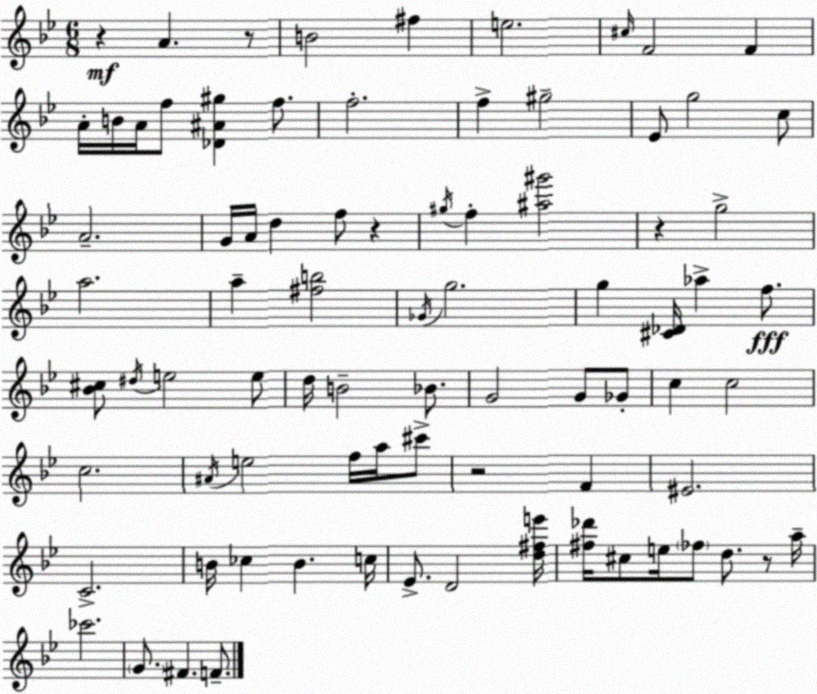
X:1
T:
M:6/8
L:1/8
K:Gm
!mf!z2 A3 z | =B4 ^f2 | =e6 | {^c/2} F4 F2 |
.A/2 =B/2 A/2 f [_D^A^g]2 f3/2 | .f6 | !accent!f2 !tenuto!^g4 | E g4 c |
!tenuto!A6 | G/2 A/2 d2 f z2 | {/^g/2} .f2 [^a^g']4 | z2 !accent!g4 |
a6 | !tenuto!a2 [^f=b]4 | {/_G/2} =g6 | g2 [^C_D]/2 !accent!_a2 !fff!f3/2 |
[B^c] {/^d/2} =e4 =e | d/2 !tenuto!=B4 _B3/2 | G4 G ._G | c2 c4 |
c6 | {/^A/2} =e4 f/2 =a/2 !accent!^c' | z4 F2 | ^E6 |
!accent!C6 | =B/2 _c2 =B3 =c/2 | !accent!E3/2 D4 [d^f=e']/2 | [^f_d']/2 ^c =e/2 _f =d3/2 z !tenuto!a/2 |
_c'6 | G3/2 ^F3 !tenuto!=F3/2 |]